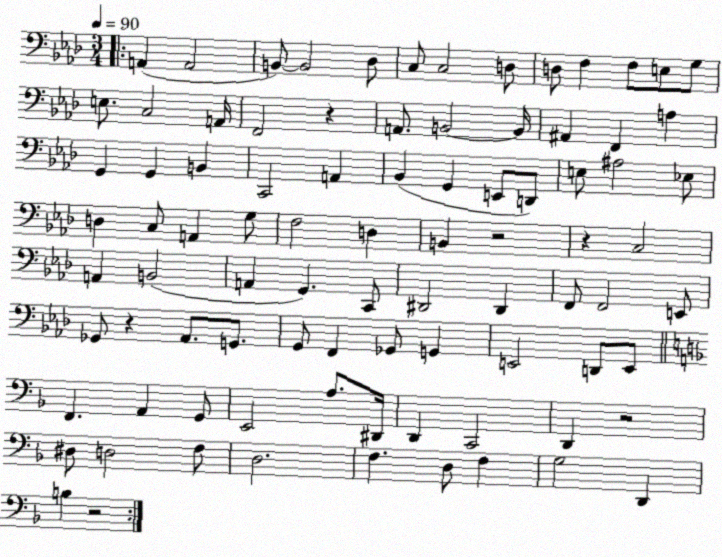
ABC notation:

X:1
T:
M:3/4
L:1/8
Q:1/4=90
K:Ab clef=bass
|: (=A,,2 =A,,4 | =B,,-) =B,,4 D, | C, C,4 =D, | =D, F,2 F, =E, G, |
=E,3/2 C,4 =A,,/2 | F,,4 z2 | =A,,3/2 =B,,4- =B,,/2 | ^A,,2 F,,2 =A,2 |
G,,2 G,,2 =B,,2 | C,,4 =A,,2 | (B,,2 G,,2 =E,, =D,,) | =E, ^A,4 _E, |
=D,2 C, =A,,2 G, | F,4 =D,2 | =B,,2 z4 | z2 C,4 |
=A,,2 (=B,,4 | =A,,2 G,,3) C,, | ^D,,4 ^D,,2 | F,, F,,4 =E,, |
_G,, z2 A,,3/2 =G,,3/2 | G,, F,,2 _G,, =G,,2 | =E,,4 =D,, =E,, ||
K:F clef=bass
F,,3 A,,2 G,, | E,,4 A,3/2 ^D,,/2 | D,,2 C,,4 | D,,2 z4 |
^D, =D,4 F, | D,6 | F,3 D, F,2 | G,4 D,,2 |
=B,2 z4 :|